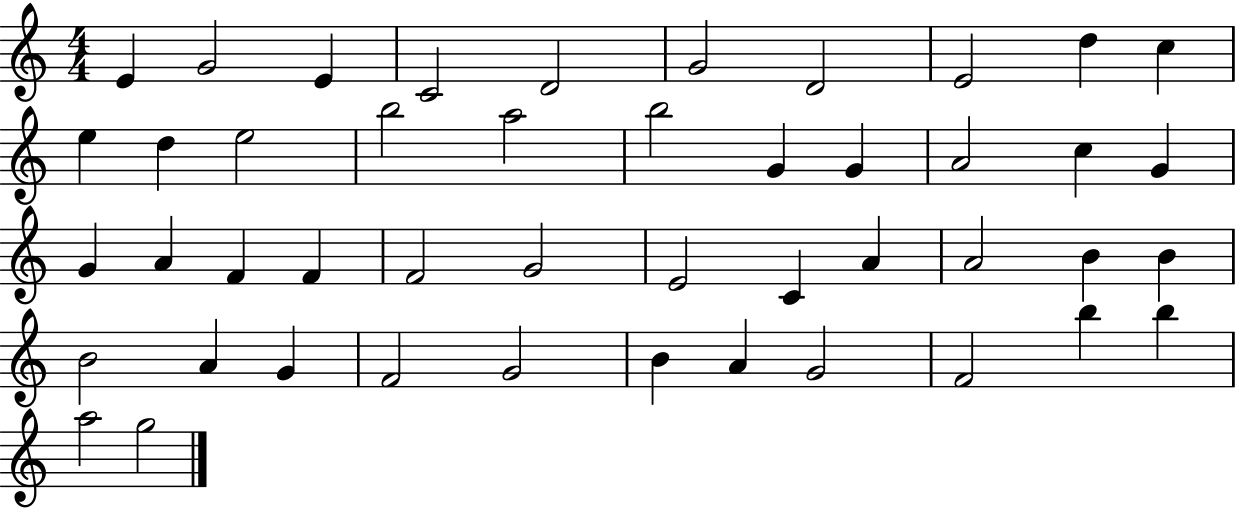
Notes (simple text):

E4/q G4/h E4/q C4/h D4/h G4/h D4/h E4/h D5/q C5/q E5/q D5/q E5/h B5/h A5/h B5/h G4/q G4/q A4/h C5/q G4/q G4/q A4/q F4/q F4/q F4/h G4/h E4/h C4/q A4/q A4/h B4/q B4/q B4/h A4/q G4/q F4/h G4/h B4/q A4/q G4/h F4/h B5/q B5/q A5/h G5/h